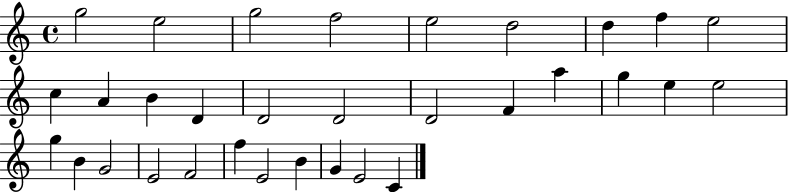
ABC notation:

X:1
T:
M:C
L:1/8
K:C
g4 e4 | g4 f4 | e4 d4 | d2 f2 e4 |
c2 A2 B2 D2 | D4 D4 | D4 F2 a2 | g2 e2 e4 |
g2 B2 G4 | E4 F4 | f2 E4 B2 | G2 E4 C2 |]